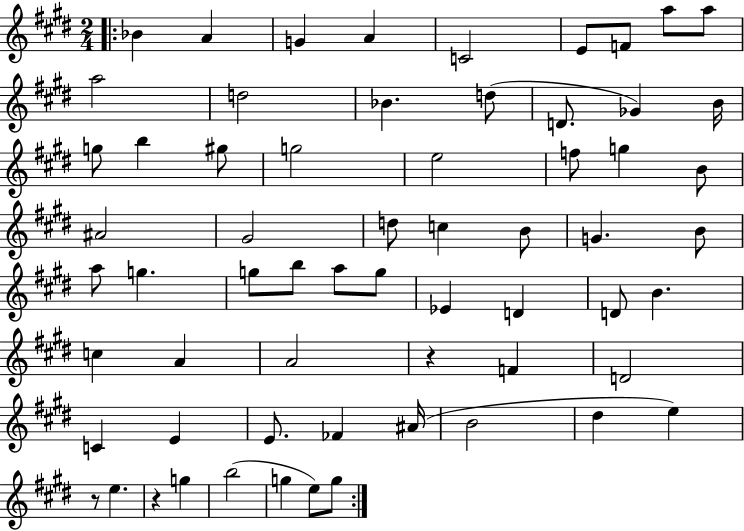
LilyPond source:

{
  \clef treble
  \numericTimeSignature
  \time 2/4
  \key e \major
  \repeat volta 2 { \bar ".|:" bes'4 a'4 | g'4 a'4 | c'2 | e'8 f'8 a''8 a''8 | \break a''2 | d''2 | bes'4. d''8( | d'8. ges'4) b'16 | \break g''8 b''4 gis''8 | g''2 | e''2 | f''8 g''4 b'8 | \break ais'2 | gis'2 | d''8 c''4 b'8 | g'4. b'8 | \break a''8 g''4. | g''8 b''8 a''8 g''8 | ees'4 d'4 | d'8 b'4. | \break c''4 a'4 | a'2 | r4 f'4 | d'2 | \break c'4 e'4 | e'8. fes'4 ais'16( | b'2 | dis''4 e''4) | \break r8 e''4. | r4 g''4 | b''2( | g''4 e''8) g''8 | \break }
}